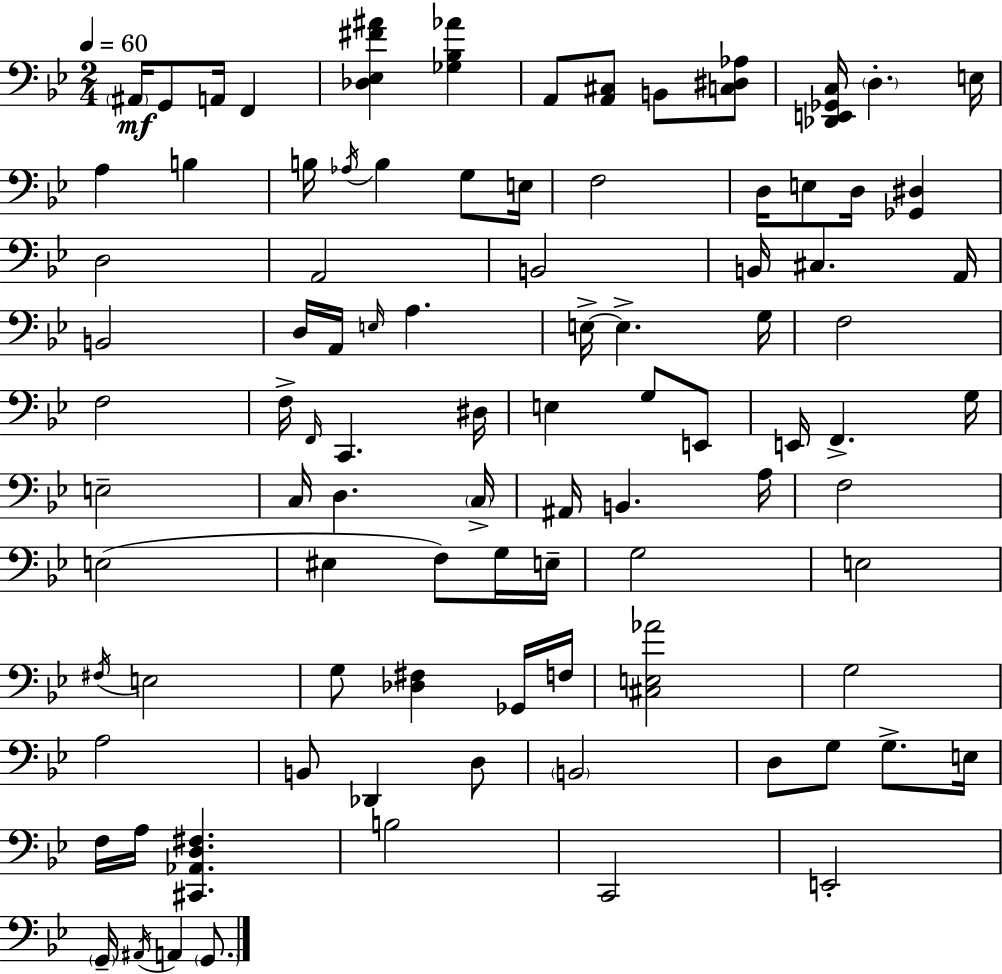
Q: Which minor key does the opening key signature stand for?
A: G minor